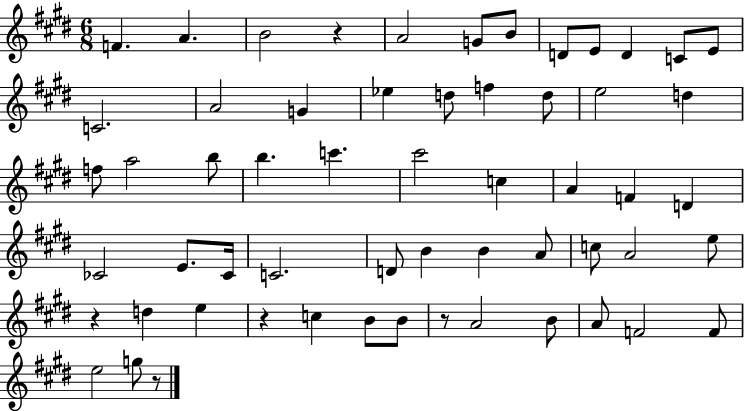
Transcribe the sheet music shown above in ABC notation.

X:1
T:
M:6/8
L:1/8
K:E
=F3 A3 | B4 z2 | A4 =G B | =D E =D2 =C E |
=C6 | A4 =G2 | _e2 =d =f2 =d | e4 =d2 |
=f a4 b | b3 =c'3 | c'4 =c2 | A2 =F2 =D2 |
_C4 E3/2 _C/2 | =C6 | =D B2 B2 A | =c A4 e |
z2 =d2 e2 | z2 =c2 B B | z A4 B | A =F4 =F |
e4 =g z |]